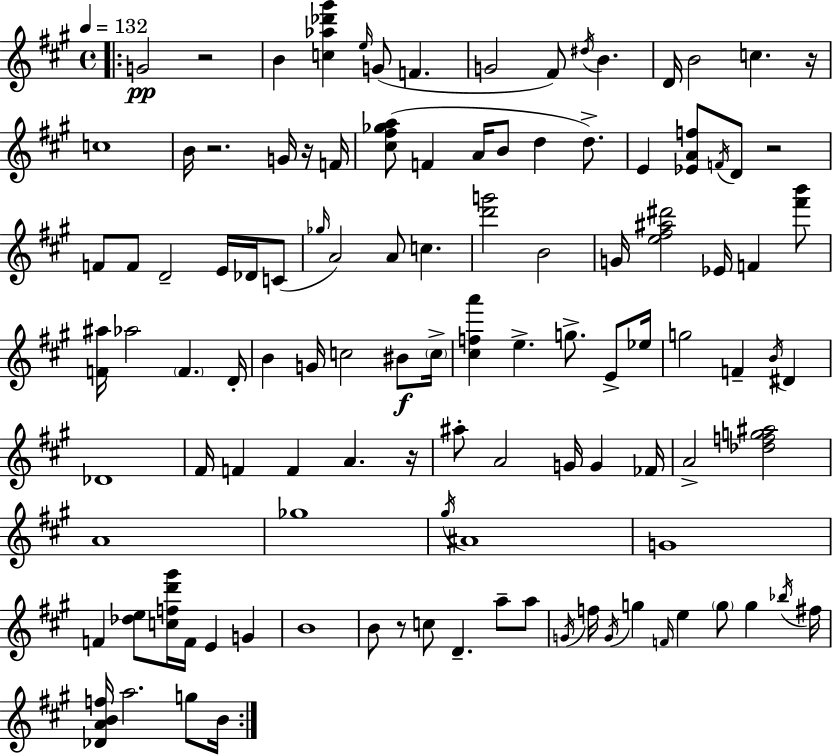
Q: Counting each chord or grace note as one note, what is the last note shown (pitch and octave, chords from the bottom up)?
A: B4